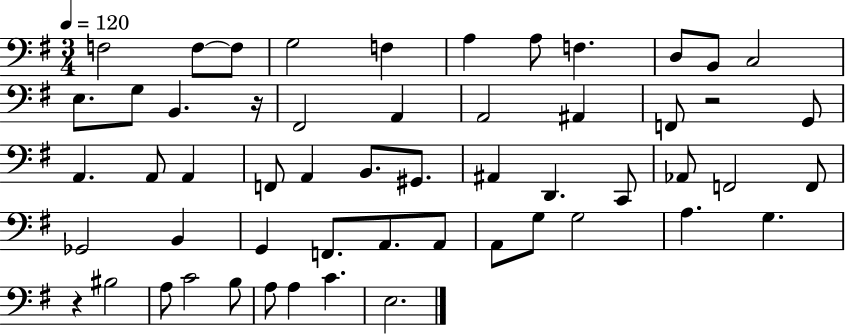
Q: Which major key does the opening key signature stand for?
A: G major